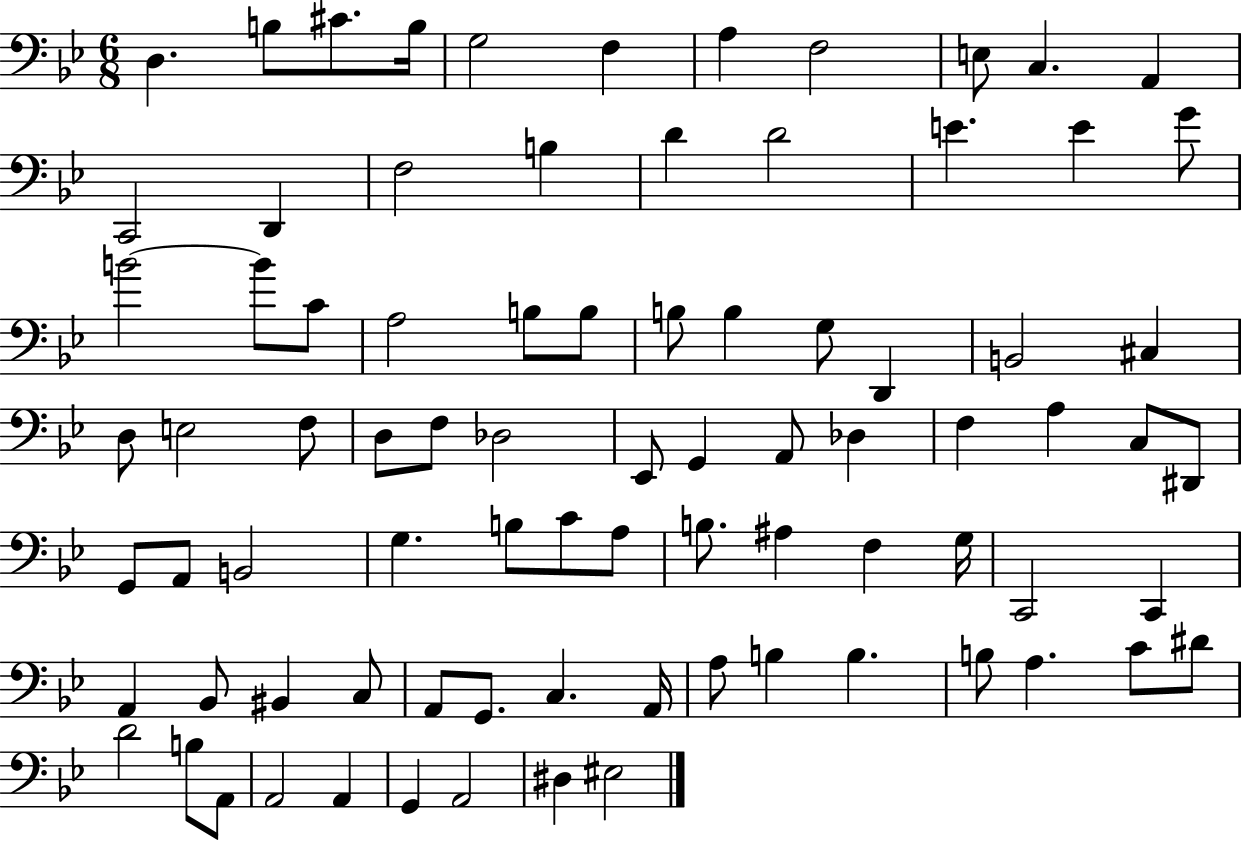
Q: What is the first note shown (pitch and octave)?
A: D3